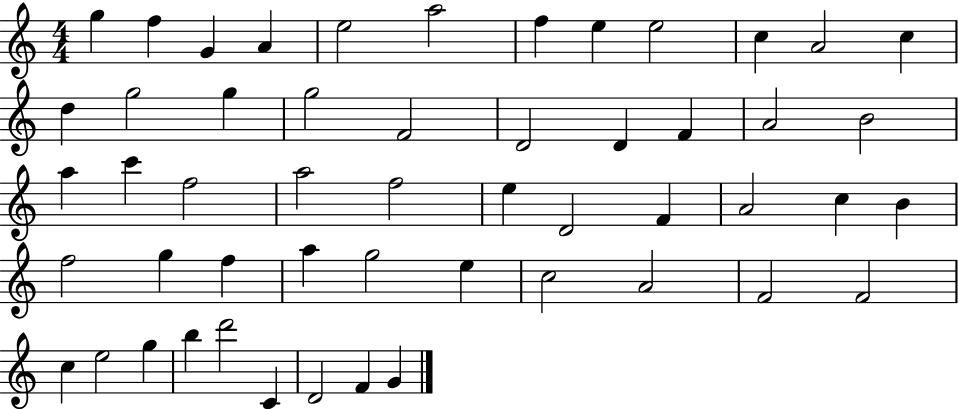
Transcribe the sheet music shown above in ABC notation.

X:1
T:
M:4/4
L:1/8
K:C
g2 f2 G2 A2 | e4 a4 | f2 e2 e4 | c2 A4 c2 |
d2 g4 g2 | g4 F4 | D4 D2 F2 | A4 B4 |
a2 c'2 f4 | a4 f4 | e2 D4 F2 | A4 c2 B2 |
f4 g2 f2 | a2 g4 e2 | c4 A4 | F4 F4 |
c2 e4 g2 | b2 d'4 C2 | D4 F2 G2 |]